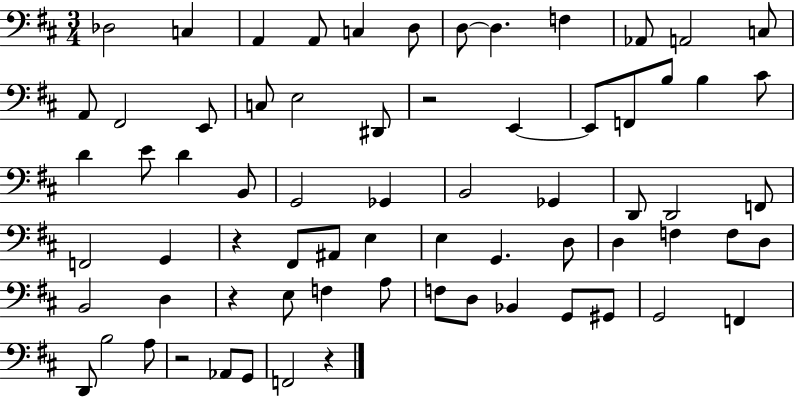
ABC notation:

X:1
T:
M:3/4
L:1/8
K:D clef=bass
_D,4 =C,2 | A,,2 A,, =C,2 D, | D,- D,3 =F,2 | _A,, =A,,4 =C, |
A,, F,,4 E,, | =C, E,4 ^D,, | z4 E,,2- | E,, =F,, B, B,2 C |
D2 E D2 B,, | G,,4 _G,,2 | B,,4 _G,,2 | D,, D,,4 =F,, |
=F,,4 G,,2 | z2 F,, ^A,, E,2 | E,2 G,,3 D, | D,2 =F,2 =F, D, |
B,,4 D,2 | z2 E, =F,2 A, | =F, D, _B,,2 G,, ^G,, | G,,4 =F,,2 |
D,, B,4 A, | z4 _A,, G,, | =F,,4 z2 |]